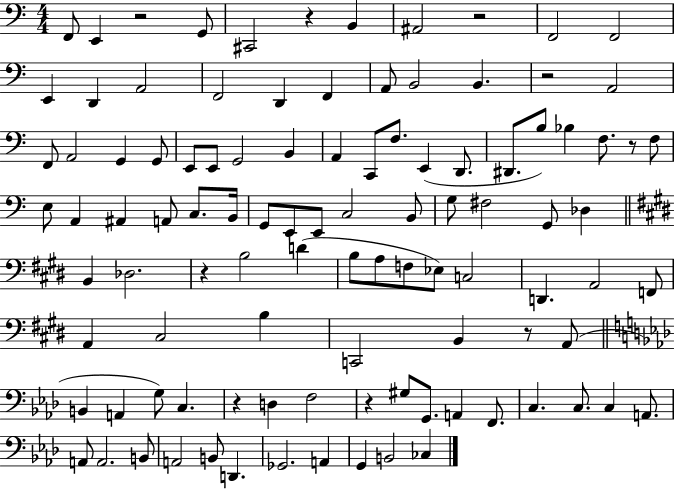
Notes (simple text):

F2/e E2/q R/h G2/e C#2/h R/q B2/q A#2/h R/h F2/h F2/h E2/q D2/q A2/h F2/h D2/q F2/q A2/e B2/h B2/q. R/h A2/h F2/e A2/h G2/q G2/e E2/e E2/e G2/h B2/q A2/q C2/e F3/e. E2/q D2/e. D#2/e. B3/e Bb3/q F3/e. R/e F3/e E3/e A2/q A#2/q A2/e C3/e. B2/s G2/e E2/e E2/e C3/h B2/e G3/e F#3/h G2/e Db3/q B2/q Db3/h. R/q B3/h D4/q B3/e A3/e F3/e Eb3/e C3/h D2/q. A2/h F2/e A2/q C#3/h B3/q C2/h B2/q R/e A2/e B2/q A2/q G3/e C3/q. R/q D3/q F3/h R/q G#3/e G2/e. A2/q F2/e. C3/q. C3/e. C3/q A2/e. A2/e A2/h. B2/e A2/h B2/e D2/q. Gb2/h. A2/q G2/q B2/h Cb3/q